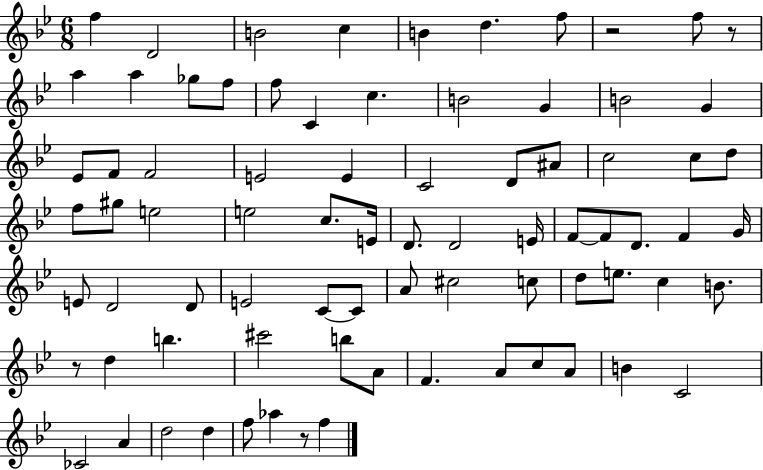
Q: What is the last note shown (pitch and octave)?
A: F5